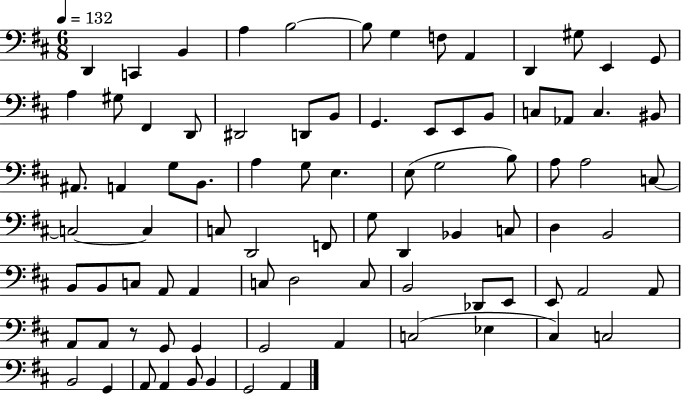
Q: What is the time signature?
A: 6/8